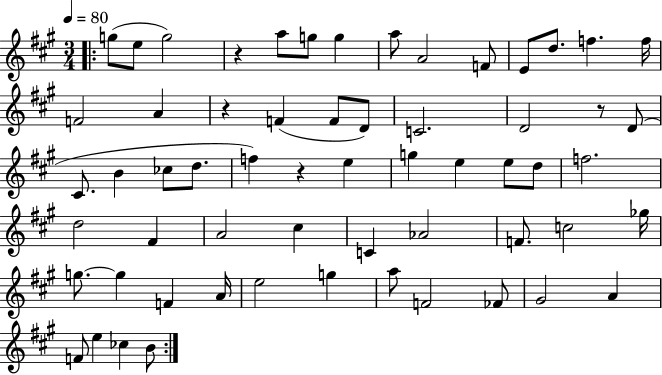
{
  \clef treble
  \numericTimeSignature
  \time 3/4
  \key a \major
  \tempo 4 = 80
  \repeat volta 2 { \bar ".|:" g''8( e''8 g''2) | r4 a''8 g''8 g''4 | a''8 a'2 f'8 | e'8 d''8. f''4. f''16 | \break f'2 a'4 | r4 f'4( f'8 d'8) | c'2. | d'2 r8 d'8( | \break cis'8. b'4 ces''8 d''8. | f''4) r4 e''4 | g''4 e''4 e''8 d''8 | f''2. | \break d''2 fis'4 | a'2 cis''4 | c'4 aes'2 | f'8. c''2 ges''16 | \break g''8.~ g''4 f'4 a'16 | e''2 g''4 | a''8 f'2 fes'8 | gis'2 a'4 | \break f'8 e''4 ces''4 b'8 | }
}